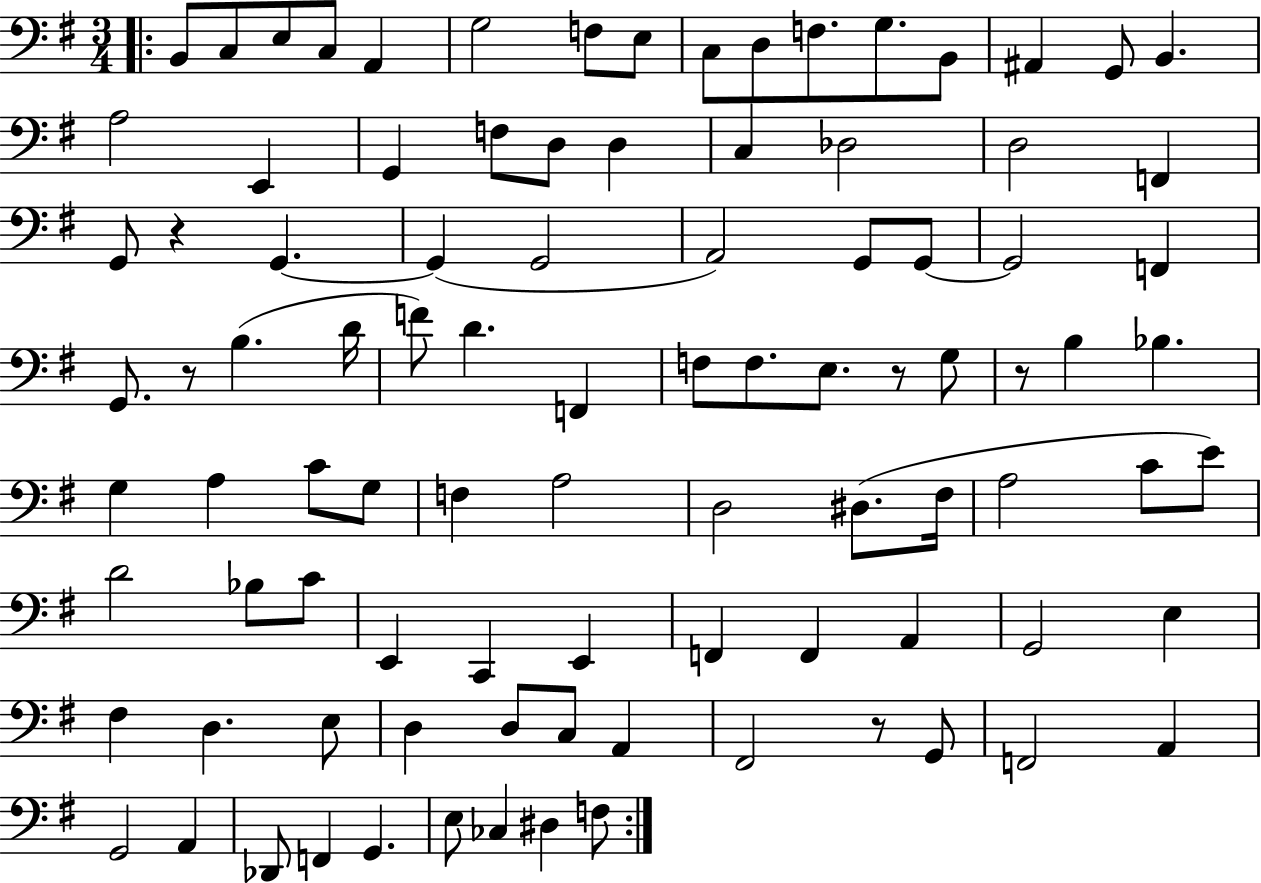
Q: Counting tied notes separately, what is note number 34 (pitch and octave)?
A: G2